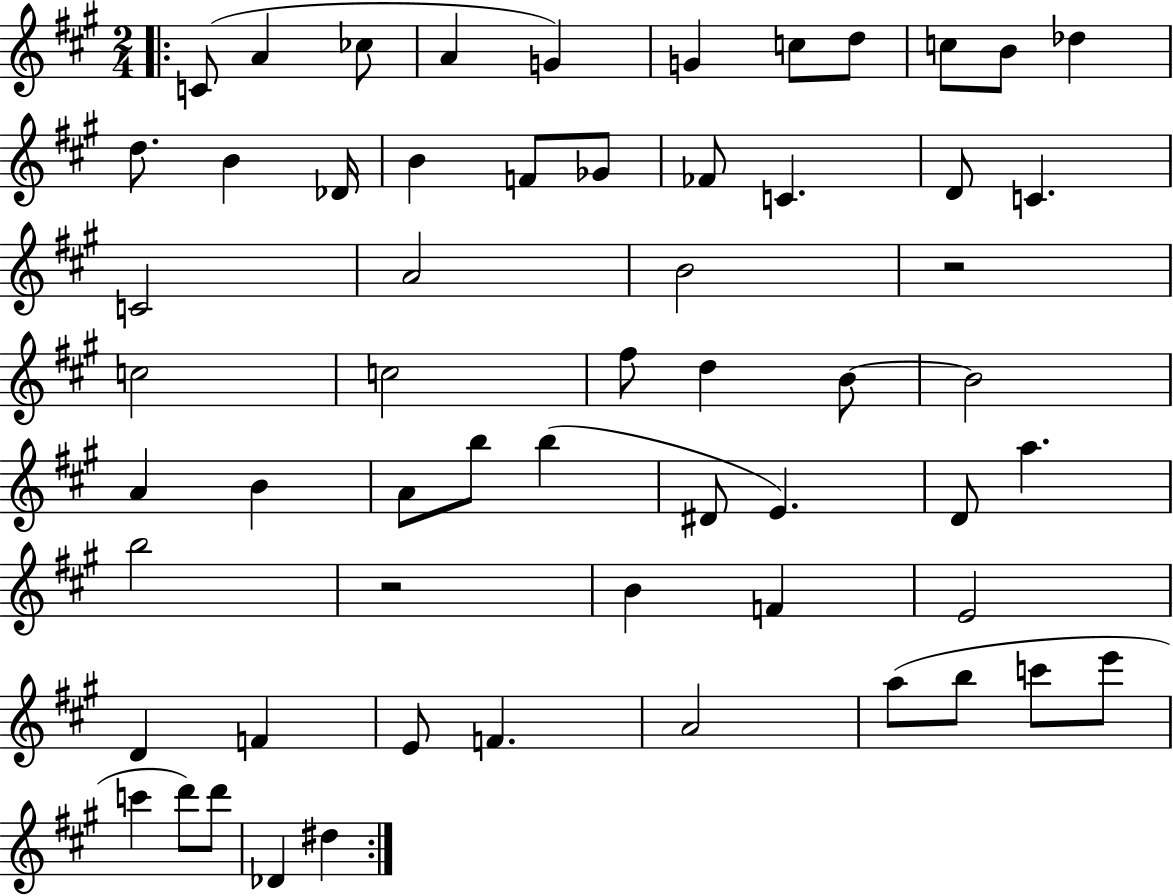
X:1
T:
M:2/4
L:1/8
K:A
|: (=C A2 _c | A2 =G2) | =G2 =c d | =c B _d2 |
d3/2 B2 _D/2 | B2 =F _G | _F =C3 | D =C3 |
=C4 | A4 | B4 | z4 |
=c4 | =c4 | f d2 B- | B4 |
A2 B2 | A b (b2 | ^D E3) | D a3 |
b4 | z4 | B2 =F2 | E4 |
D2 =F2 | E =F3 | A4 | (a b =c' e' |
=c'2 d') d' | _D2 ^d2 :|